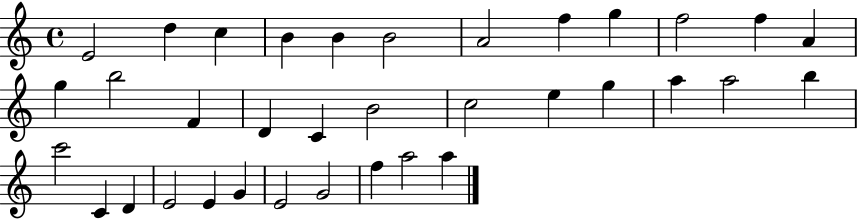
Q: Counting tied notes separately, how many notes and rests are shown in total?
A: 35